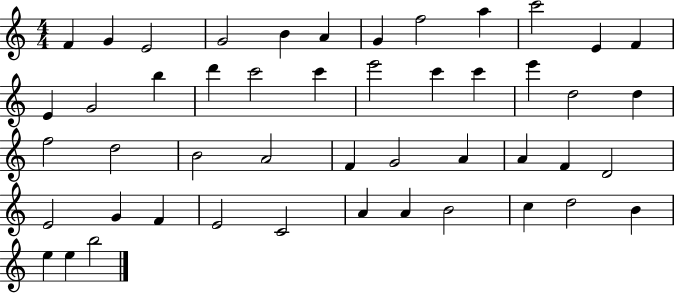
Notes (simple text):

F4/q G4/q E4/h G4/h B4/q A4/q G4/q F5/h A5/q C6/h E4/q F4/q E4/q G4/h B5/q D6/q C6/h C6/q E6/h C6/q C6/q E6/q D5/h D5/q F5/h D5/h B4/h A4/h F4/q G4/h A4/q A4/q F4/q D4/h E4/h G4/q F4/q E4/h C4/h A4/q A4/q B4/h C5/q D5/h B4/q E5/q E5/q B5/h